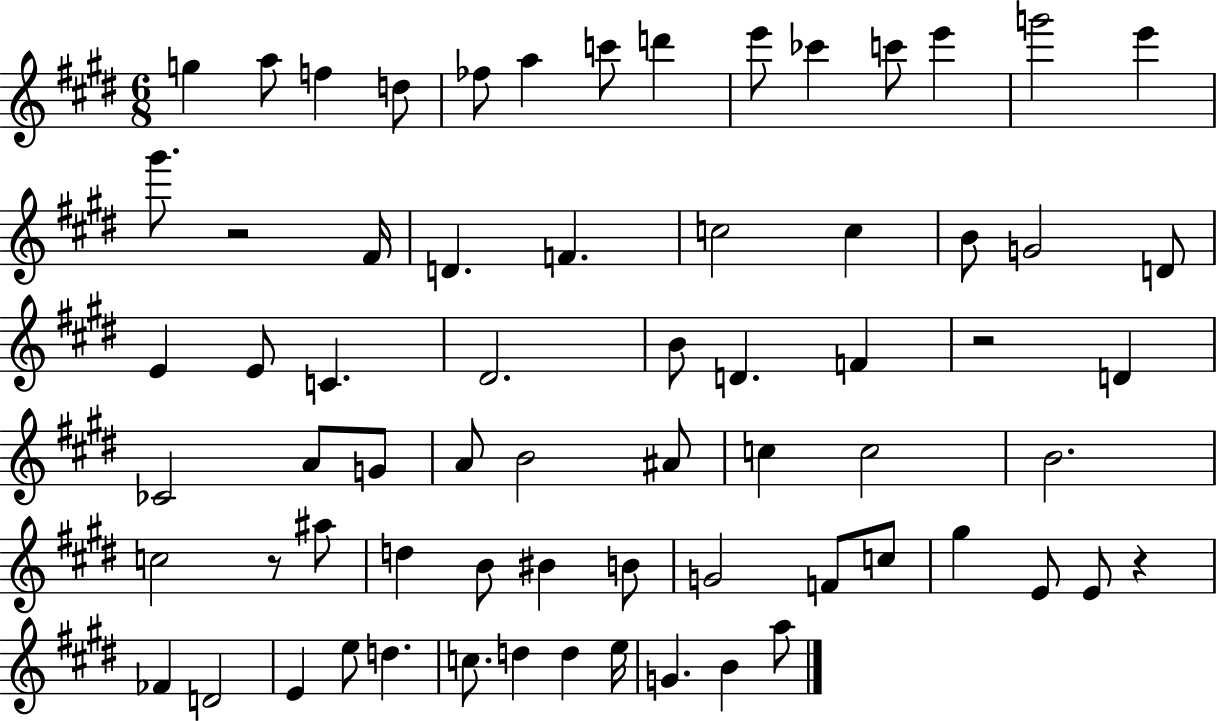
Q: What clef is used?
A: treble